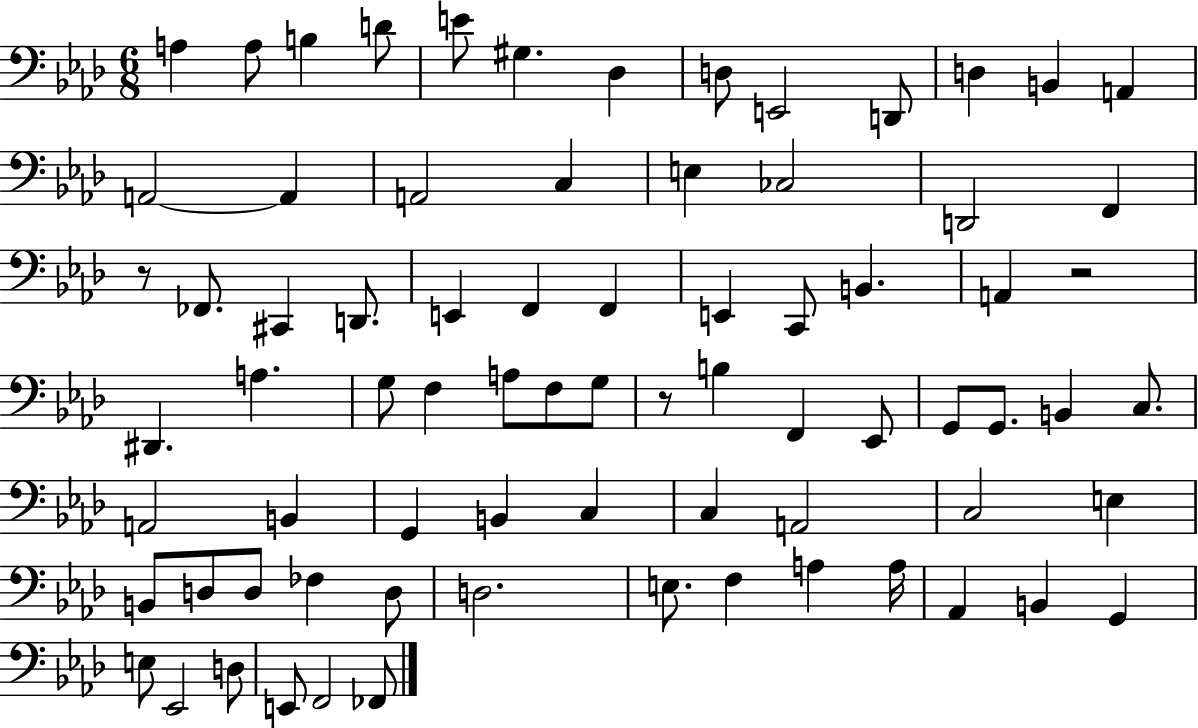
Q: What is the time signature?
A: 6/8